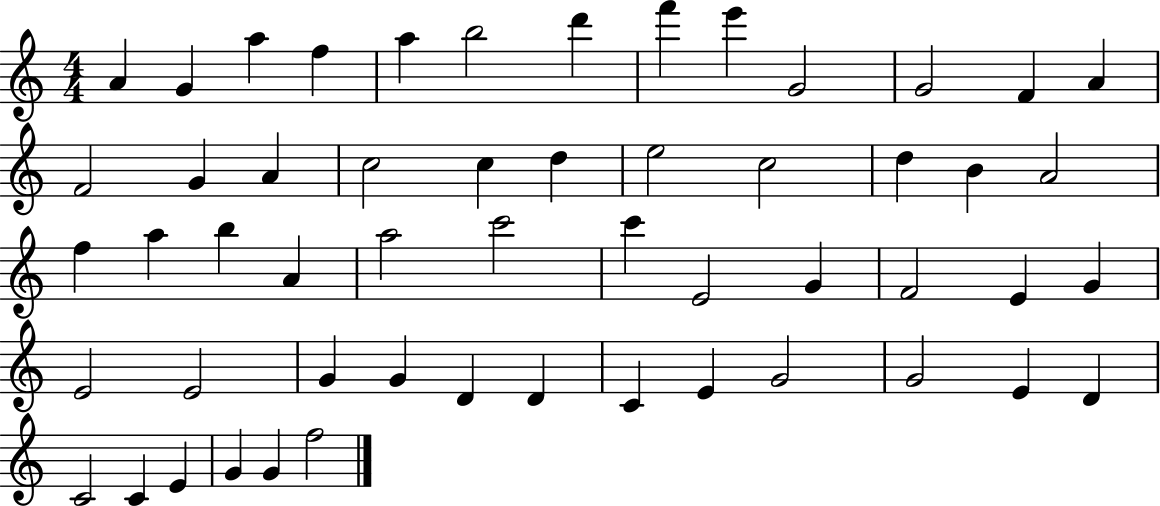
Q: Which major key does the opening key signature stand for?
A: C major